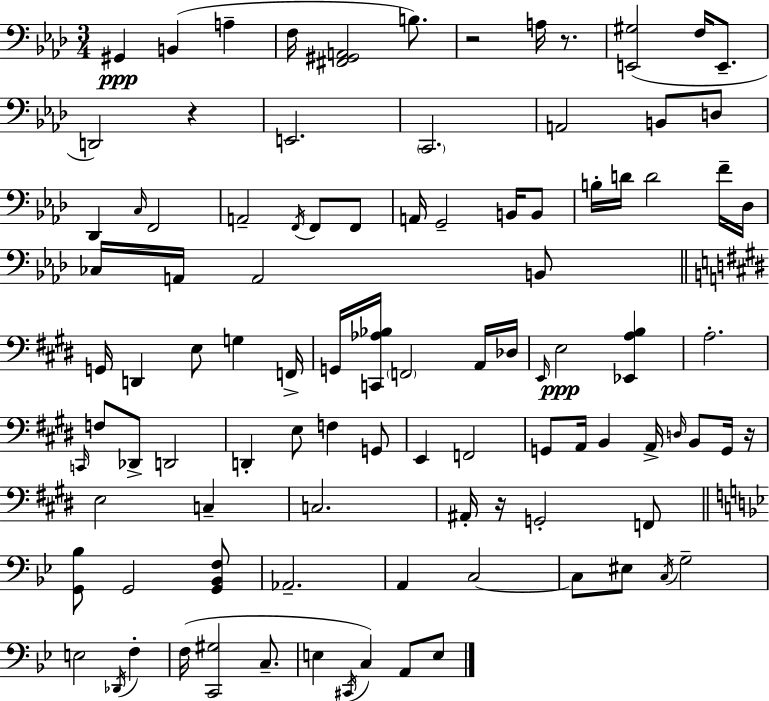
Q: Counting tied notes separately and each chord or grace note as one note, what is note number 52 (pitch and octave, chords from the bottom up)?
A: F3